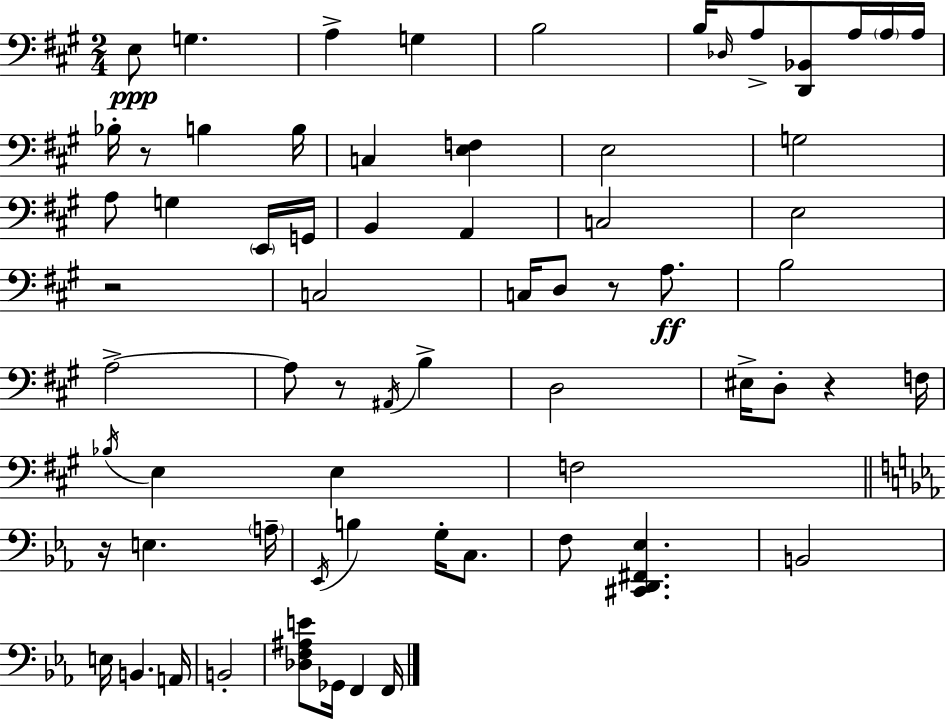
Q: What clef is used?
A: bass